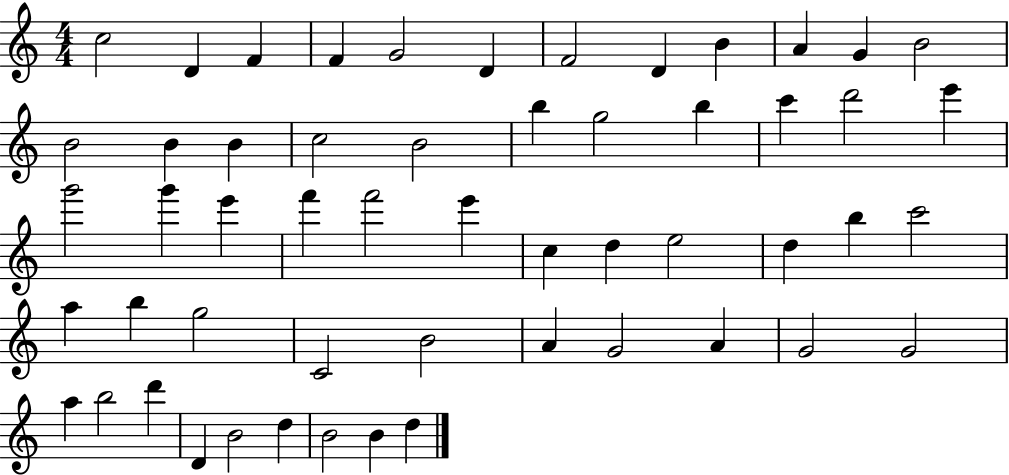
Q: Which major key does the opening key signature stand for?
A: C major